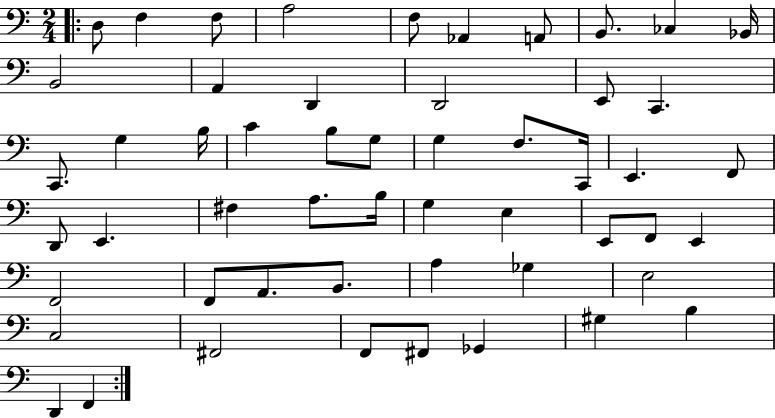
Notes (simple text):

D3/e F3/q F3/e A3/h F3/e Ab2/q A2/e B2/e. Cb3/q Bb2/s B2/h A2/q D2/q D2/h E2/e C2/q. C2/e. G3/q B3/s C4/q B3/e G3/e G3/q F3/e. C2/s E2/q. F2/e D2/e E2/q. F#3/q A3/e. B3/s G3/q E3/q E2/e F2/e E2/q F2/h F2/e A2/e. B2/e. A3/q Gb3/q E3/h C3/h F#2/h F2/e F#2/e Gb2/q G#3/q B3/q D2/q F2/q